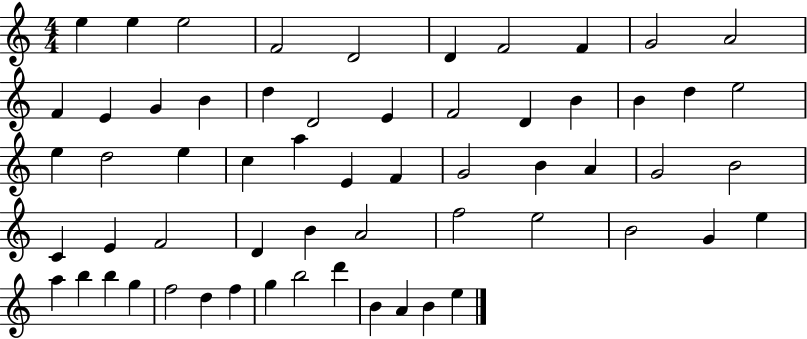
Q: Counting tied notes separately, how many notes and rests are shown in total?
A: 60